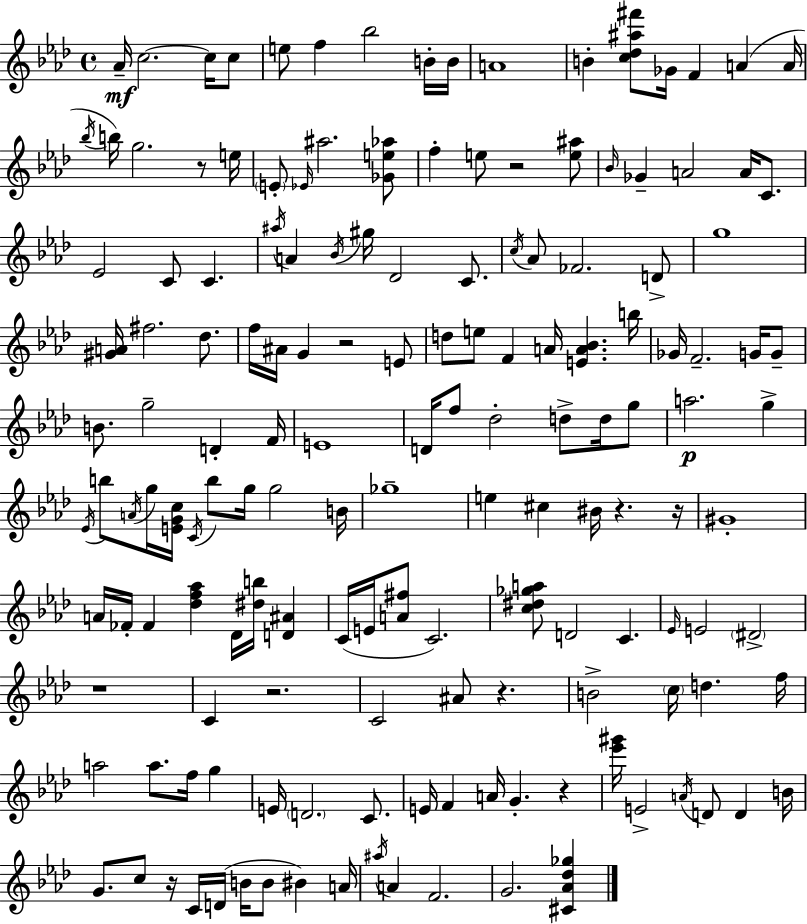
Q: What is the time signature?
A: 4/4